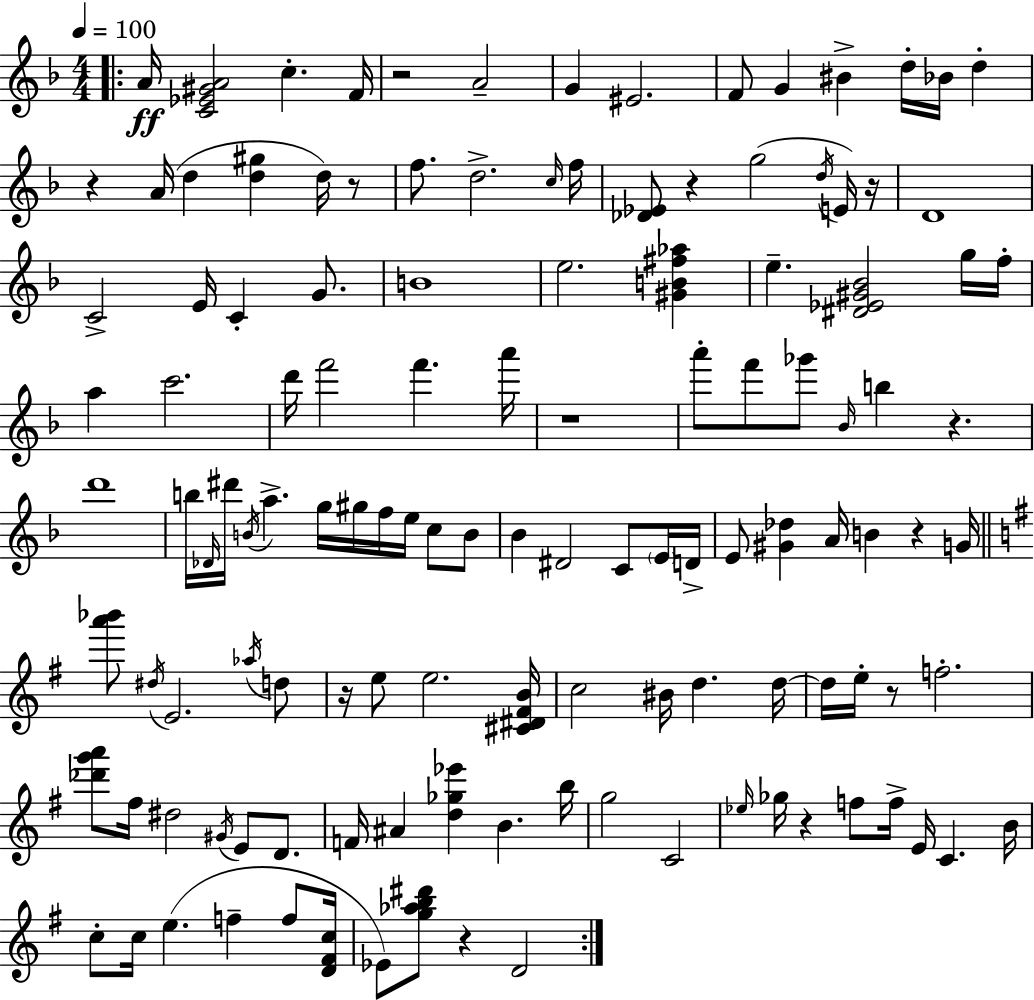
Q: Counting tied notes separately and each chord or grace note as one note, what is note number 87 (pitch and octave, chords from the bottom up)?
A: F#5